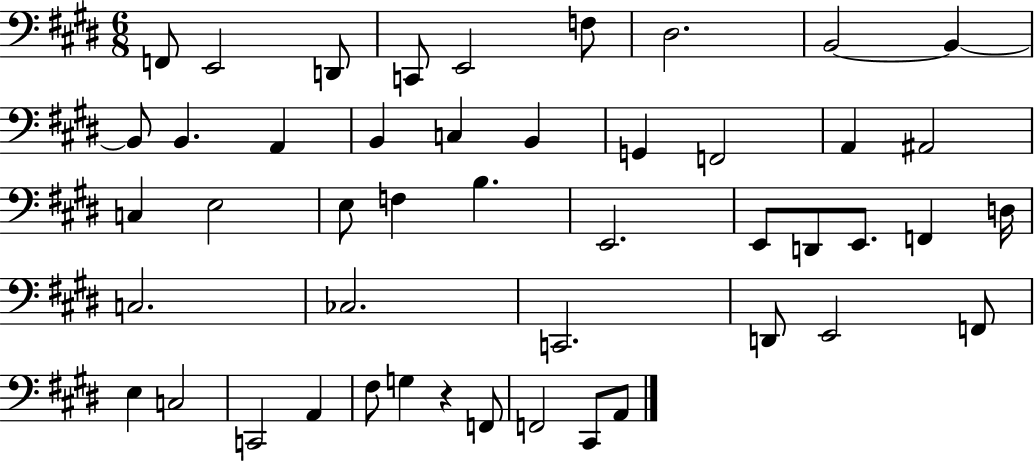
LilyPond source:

{
  \clef bass
  \numericTimeSignature
  \time 6/8
  \key e \major
  f,8 e,2 d,8 | c,8 e,2 f8 | dis2. | b,2~ b,4~ | \break b,8 b,4. a,4 | b,4 c4 b,4 | g,4 f,2 | a,4 ais,2 | \break c4 e2 | e8 f4 b4. | e,2. | e,8 d,8 e,8. f,4 d16 | \break c2. | ces2. | c,2. | d,8 e,2 f,8 | \break e4 c2 | c,2 a,4 | fis8 g4 r4 f,8 | f,2 cis,8 a,8 | \break \bar "|."
}